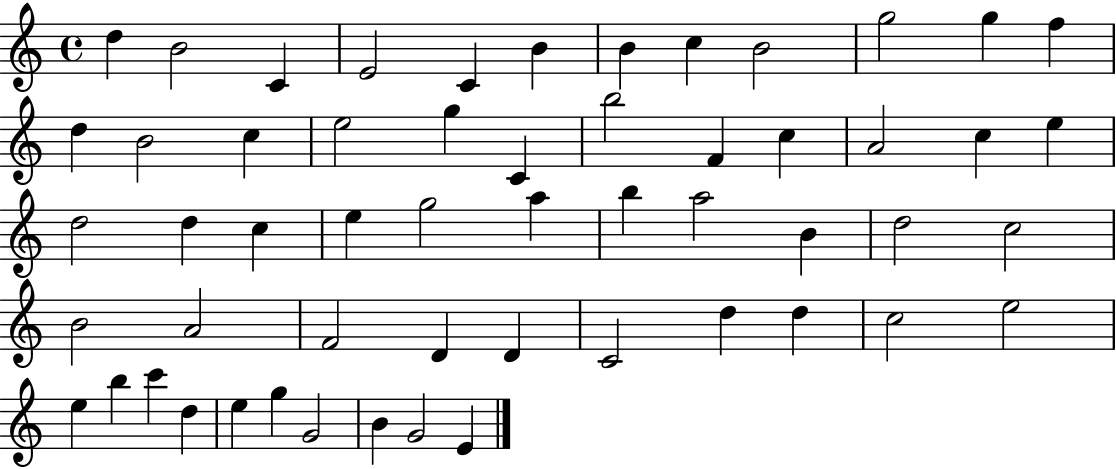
X:1
T:
M:C
L:1/8
K:C
d2 B4 C2 | E4 C2 B2 | B2 c2 B4 | g4 g2 f2 |
d2 B4 c2 | e4 g2 C2 | b4 F2 c2 | A4 c2 e2 |
d4 d2 c2 | e2 g4 a2 | b2 a4 B2 | d4 c4 |
B4 A4 | F4 D2 D2 | C4 d2 d2 | c4 e4 |
e2 b2 c'2 d2 | e2 g2 G4 | B2 G4 E2 |]